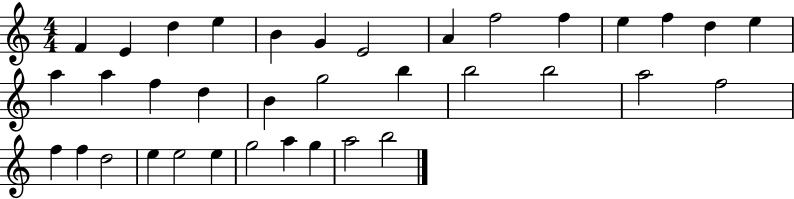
F4/q E4/q D5/q E5/q B4/q G4/q E4/h A4/q F5/h F5/q E5/q F5/q D5/q E5/q A5/q A5/q F5/q D5/q B4/q G5/h B5/q B5/h B5/h A5/h F5/h F5/q F5/q D5/h E5/q E5/h E5/q G5/h A5/q G5/q A5/h B5/h